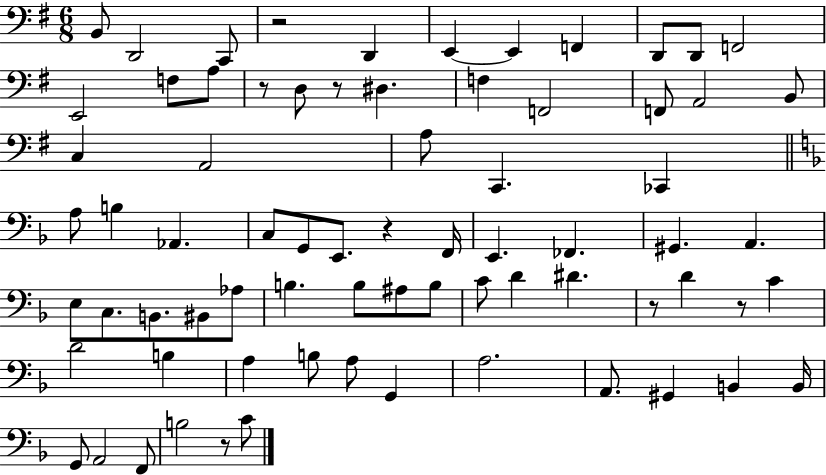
X:1
T:
M:6/8
L:1/8
K:G clef=bass
B,, D,,4 C,, | z4 D,,2 | E,,2- E,,2 =F,,2 | D,, D,, =F,,4 |
E,,4 =F, A, | z D, z ^D,3 | =F,2 =F,,4 | =F,, A,,4 B,, |
C,2 A,,4 | A, C,,3 _C,,2 ||
K:F clef=bass
A, =B,2 _A,,3 | C, G,, E,,3/2 z2 F,,/2 | E,,3 _F,,3 | ^G,,3 A,,3 |
E, C,3/2 =B,,3/2 ^B,, _A, | =B,3 =B, ^A, =B, | C D2 ^D3 | z D2 z C2 |
D4 =B,2 | A,2 =B, A, G,,2 | A,6 | A,,3/2 ^G,,2 =B,,2 =B,,/2 |
G,, A,,4 F,, | =B,4 z C |]